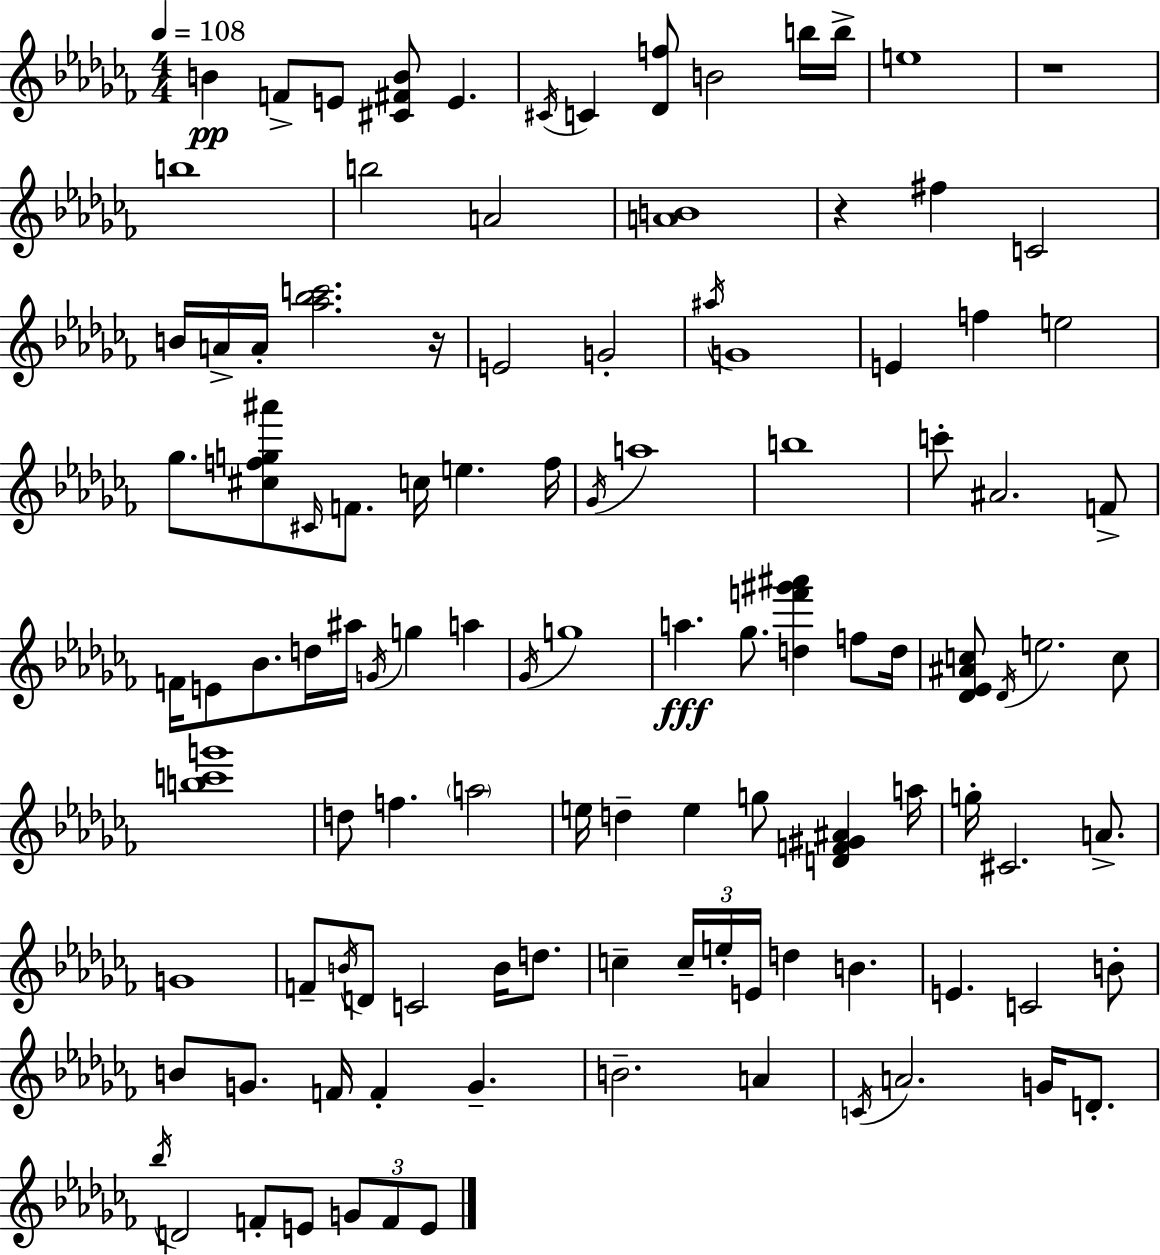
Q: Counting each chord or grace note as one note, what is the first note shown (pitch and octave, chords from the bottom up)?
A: B4